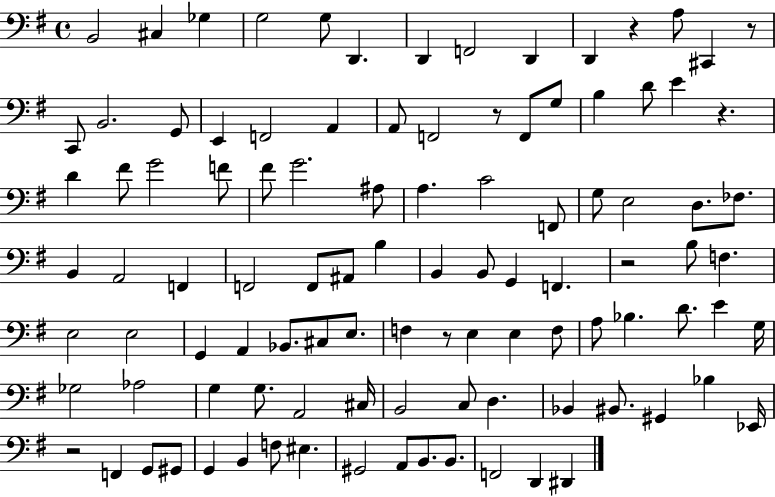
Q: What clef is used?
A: bass